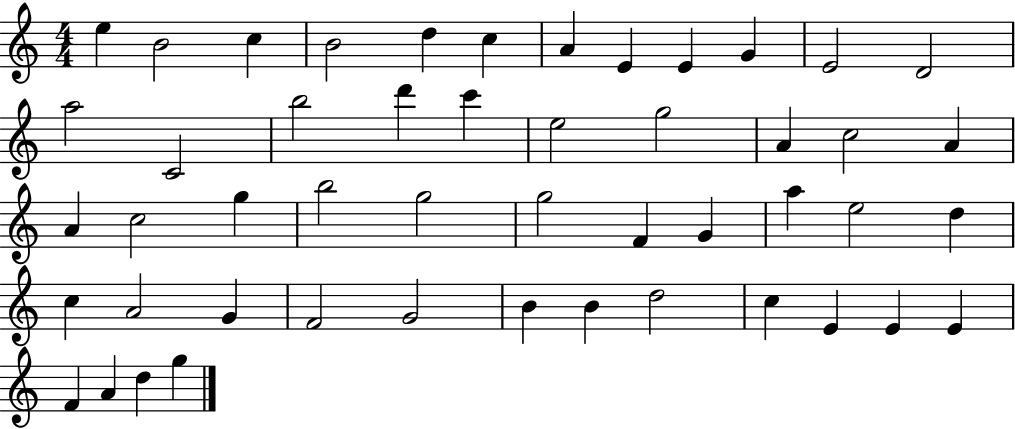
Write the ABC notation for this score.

X:1
T:
M:4/4
L:1/8
K:C
e2 B4 c2 | B4 d2 c2 | A2 E2 E2 G2 | E4 D4 |
a4 C4 | b4 d'2 c'2 | e4 g4 | A2 c4 A2 |
A2 c4 g2 | b4 g4 | g4 F2 G2 | a2 e4 d2 |
c2 A4 G2 | F4 G4 | B2 B2 d4 | c2 E2 E2 E2 |
F2 A2 d2 g2 |]